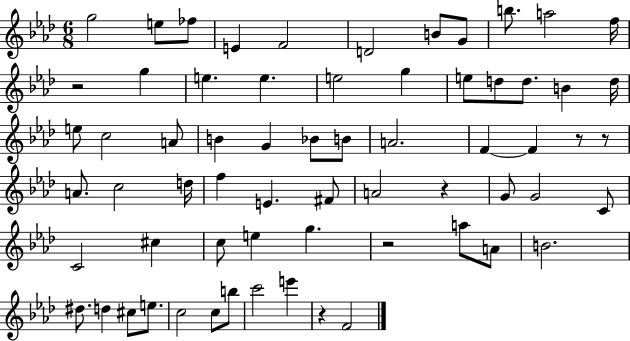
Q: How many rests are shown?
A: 6